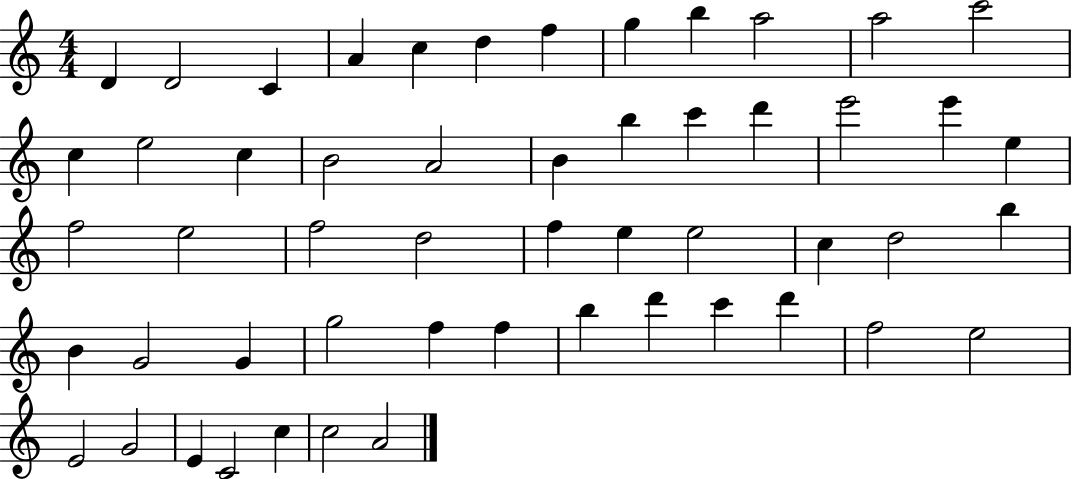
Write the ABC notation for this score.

X:1
T:
M:4/4
L:1/8
K:C
D2 D4 C2 | A2 c2 d2 f2 | g2 b2 a4 | a4 c'4 |
c2 e4 c2 | B4 A4 | B2 b2 c'2 d'2 | e'4 e'2 e2 |
f4 e4 | f4 d4 | f2 e2 e4 | c2 d4 b2 |
B2 G4 G2 | g4 f2 f2 | b2 d'2 c'2 d'2 | f4 e4 |
E4 G4 | E2 C4 c2 | c4 A4 |]